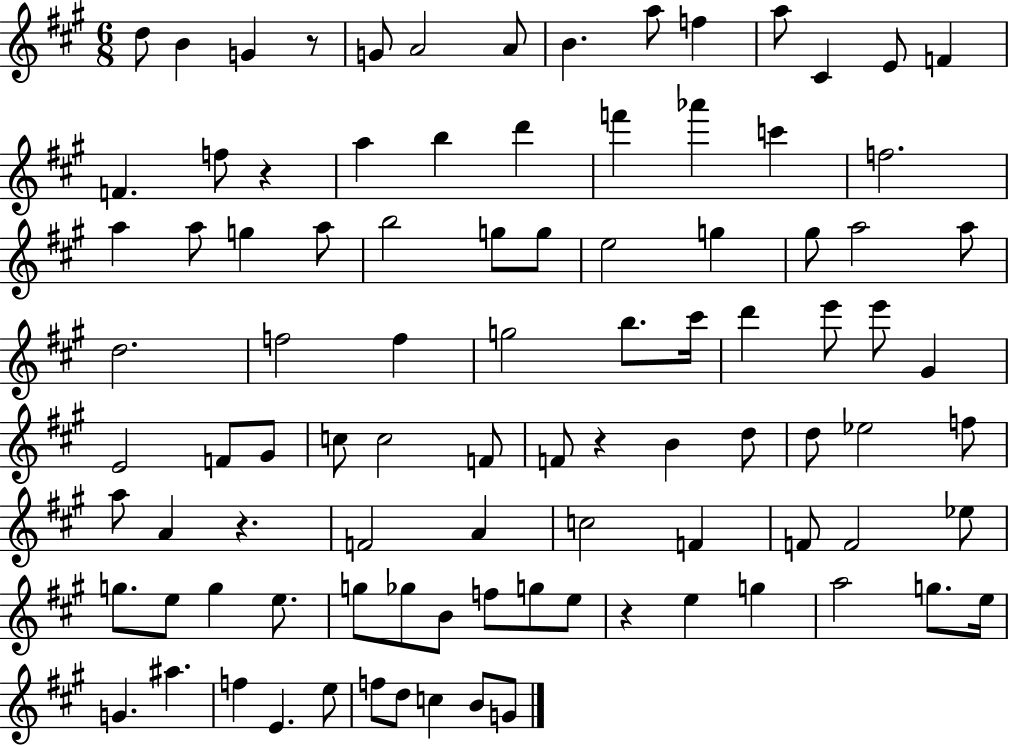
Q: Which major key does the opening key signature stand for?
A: A major